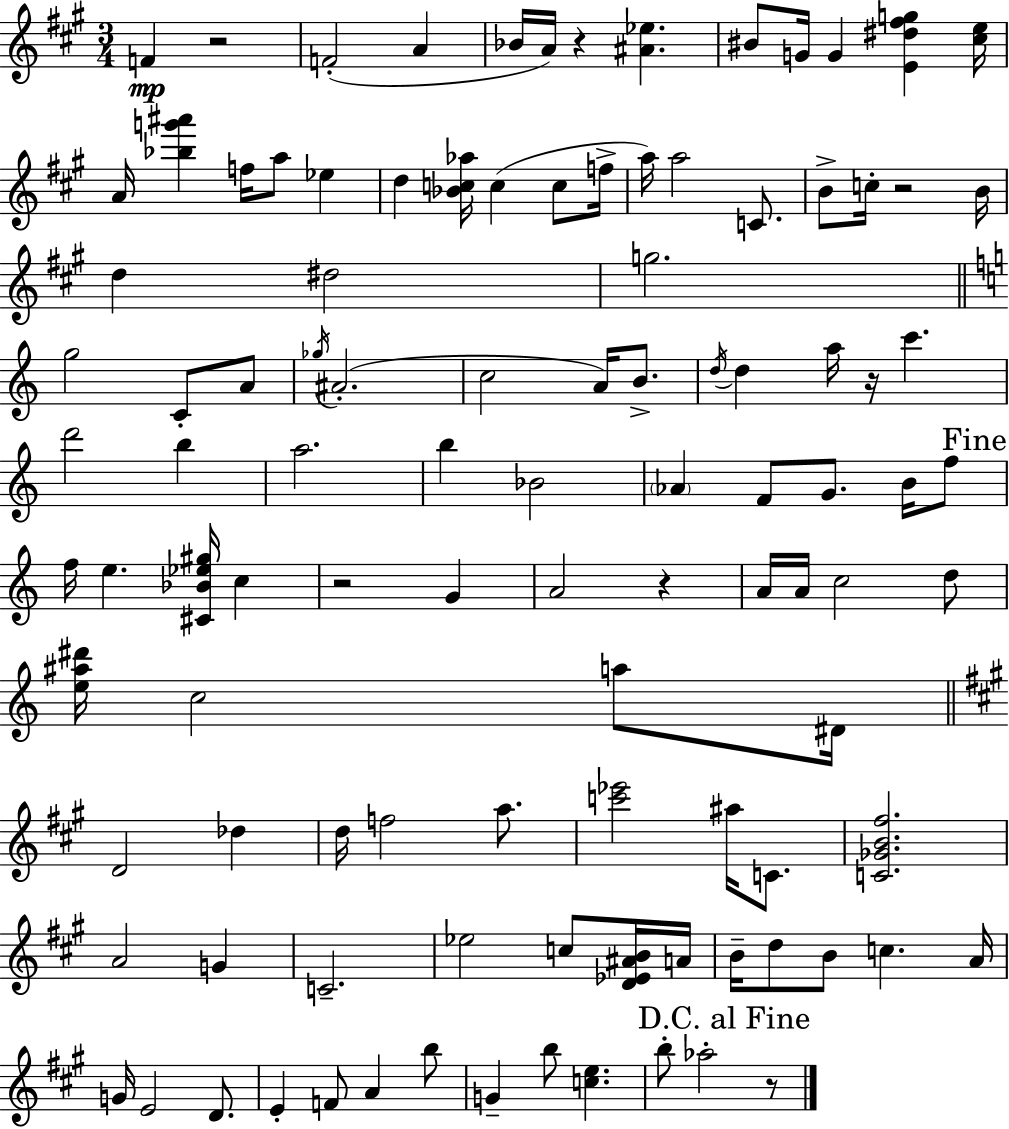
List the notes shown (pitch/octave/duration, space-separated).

F4/q R/h F4/h A4/q Bb4/s A4/s R/q [A#4,Eb5]/q. B#4/e G4/s G4/q [E4,D#5,F#5,G5]/q [C#5,E5]/s A4/s [Bb5,G6,A#6]/q F5/s A5/e Eb5/q D5/q [Bb4,C5,Ab5]/s C5/q C5/e F5/s A5/s A5/h C4/e. B4/e C5/s R/h B4/s D5/q D#5/h G5/h. G5/h C4/e A4/e {Gb5/s} A#4/h. C5/h A4/s B4/e. {D5/s} D5/q A5/s R/s C6/q. D6/h B5/q A5/h. B5/q Bb4/h Ab4/q F4/e G4/e. B4/s F5/e F5/s E5/q. [C#4,Bb4,Eb5,G#5]/s C5/q R/h G4/q A4/h R/q A4/s A4/s C5/h D5/e [E5,A#5,D#6]/s C5/h A5/e D#4/s D4/h Db5/q D5/s F5/h A5/e. [C6,Eb6]/h A#5/s C4/e. [C4,Gb4,B4,F#5]/h. A4/h G4/q C4/h. Eb5/h C5/e [D4,Eb4,A#4,B4]/s A4/s B4/s D5/e B4/e C5/q. A4/s G4/s E4/h D4/e. E4/q F4/e A4/q B5/e G4/q B5/e [C5,E5]/q. B5/e Ab5/h R/e